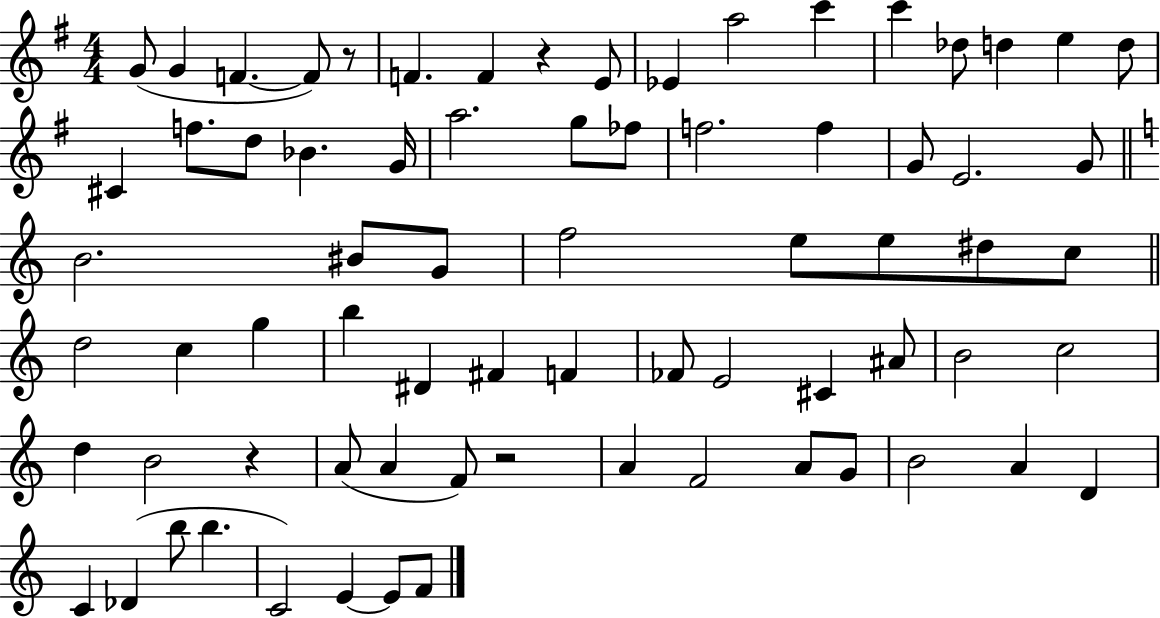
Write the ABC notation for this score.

X:1
T:
M:4/4
L:1/8
K:G
(G G2 =F3- =F) z | =F3 =F2 z2 E | _E2 a4 c'2 | c'2 _d =d2 e2 =d |
^C2 =f3/2 d _B3 G/2 | a6 g _f | =f6 =f2 | G E6 G ||
K:Am
B6 ^B G | f4 e e ^d c ||
K:C
d4 c2 g2 | b2 ^D2 ^F2 =F2 | _F E4 ^C2 ^A | B4 c4 |
d2 B4 z2 | (A A2 F) z4 | A2 F4 A G | B4 A2 D2 |
C2 (_D2 b b3 | C4) E2- E F |]